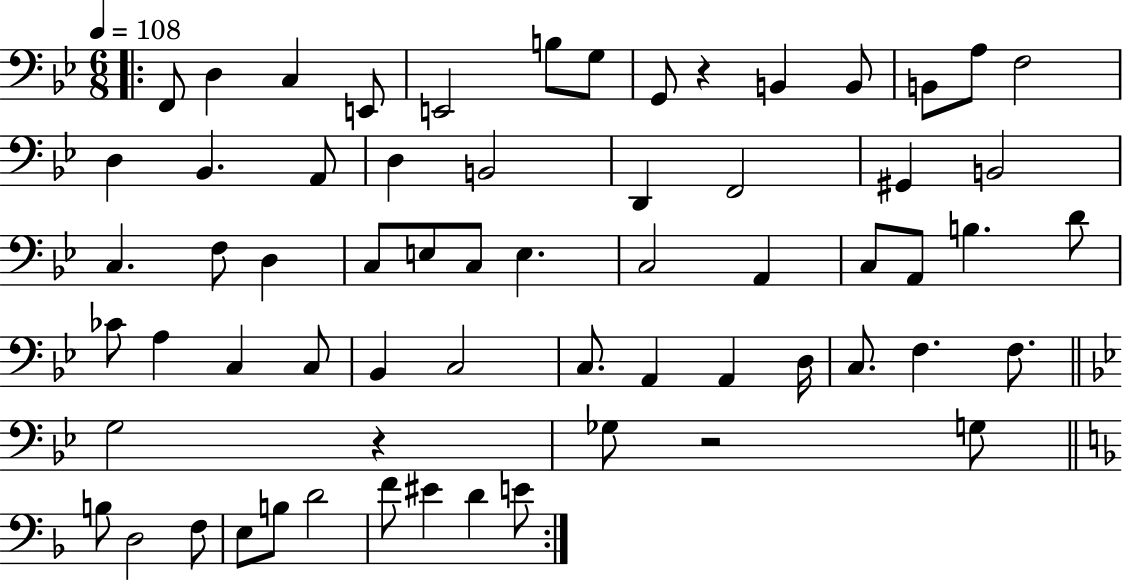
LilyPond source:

{
  \clef bass
  \numericTimeSignature
  \time 6/8
  \key bes \major
  \tempo 4 = 108
  \repeat volta 2 { \bar ".|:" f,8 d4 c4 e,8 | e,2 b8 g8 | g,8 r4 b,4 b,8 | b,8 a8 f2 | \break d4 bes,4. a,8 | d4 b,2 | d,4 f,2 | gis,4 b,2 | \break c4. f8 d4 | c8 e8 c8 e4. | c2 a,4 | c8 a,8 b4. d'8 | \break ces'8 a4 c4 c8 | bes,4 c2 | c8. a,4 a,4 d16 | c8. f4. f8. | \break \bar "||" \break \key bes \major g2 r4 | ges8 r2 g8 | \bar "||" \break \key f \major b8 d2 f8 | e8 b8 d'2 | f'8 eis'4 d'4 e'8 | }
}